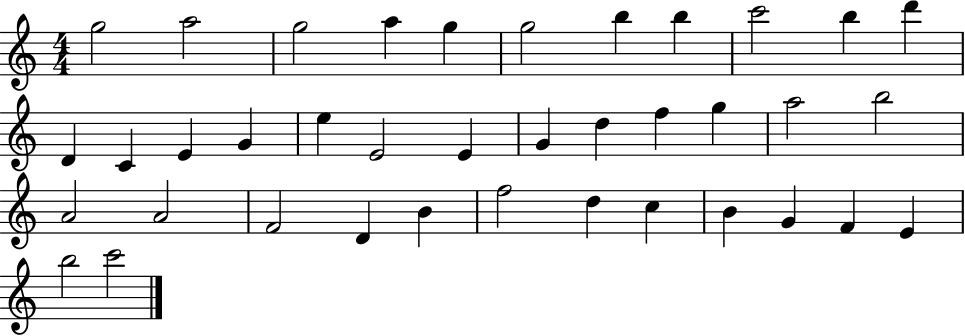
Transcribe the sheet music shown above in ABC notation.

X:1
T:
M:4/4
L:1/8
K:C
g4 a4 | g4 a2 g2 | g4 b2 b2 | c'4 b2 d'2 |
D2 C2 E2 G2 | e2 E4 E2 | G2 d2 f2 g2 | a4 b4 |
A4 A4 | F4 D2 B2 | f4 d2 c2 | B2 G2 F2 E2 |
b4 c'4 |]